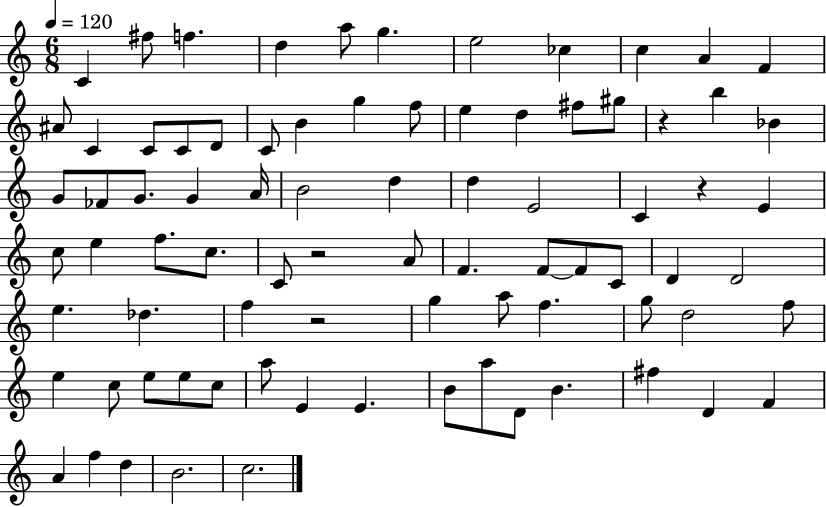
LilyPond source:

{
  \clef treble
  \numericTimeSignature
  \time 6/8
  \key c \major
  \tempo 4 = 120
  c'4 fis''8 f''4. | d''4 a''8 g''4. | e''2 ces''4 | c''4 a'4 f'4 | \break ais'8 c'4 c'8 c'8 d'8 | c'8 b'4 g''4 f''8 | e''4 d''4 fis''8 gis''8 | r4 b''4 bes'4 | \break g'8 fes'8 g'8. g'4 a'16 | b'2 d''4 | d''4 e'2 | c'4 r4 e'4 | \break c''8 e''4 f''8. c''8. | c'8 r2 a'8 | f'4. f'8~ f'8 c'8 | d'4 d'2 | \break e''4. des''4. | f''4 r2 | g''4 a''8 f''4. | g''8 d''2 f''8 | \break e''4 c''8 e''8 e''8 c''8 | a''8 e'4 e'4. | b'8 a''8 d'8 b'4. | fis''4 d'4 f'4 | \break a'4 f''4 d''4 | b'2. | c''2. | \bar "|."
}